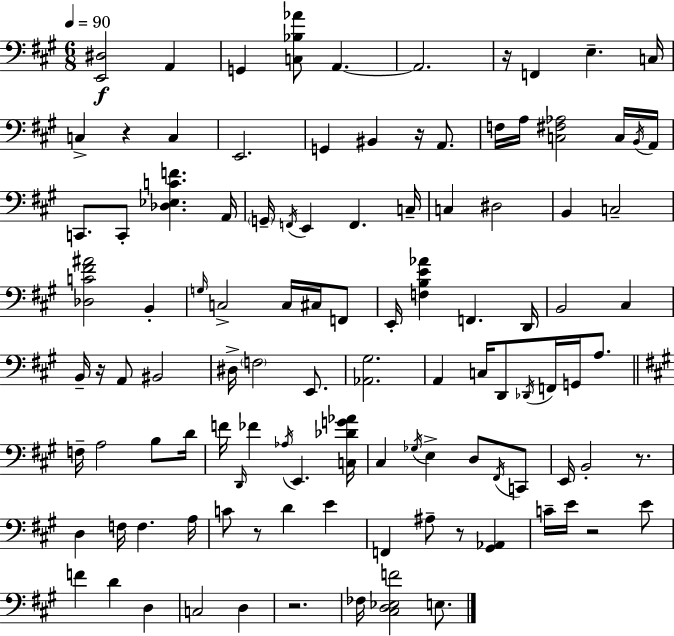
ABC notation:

X:1
T:
M:6/8
L:1/8
Q:1/4=90
K:A clef=bass
!f![E,,^D,]4 A,,2 | =G,,2 [=C,_B,_A] =A,,3- | A,,6 | z/2 =F,,2 !tenuto!E,3 =C,/2 |
!accent!=C,2 z2 =C,2 | E,,6 | =G,,2 ^B,,2 z/2 A,,3/2 | =F,/2 A,/2 [=C,^F,_A,]4 =C,/2 {/B,,/2} =A,,/2 |
=C,,3/2 .=C,, [_D,_E,=C=F]3 A,,/2 | !tenuto!=G,,/2 {/=F,,/2} E,,2 =F,,3 !tenuto!=C,/2 | =C,2 ^D,4 | B,,2 !tenuto!=C,4 |
[_D,=CF^A]4 .B,,2 | {=G,/2} !accent!=C,4 =C,/2 ^C,/2 =F,, | .E,,/2 [=F,B,E_A]2 =F,,3 D,,/2 | B,,4 C,2 |
!tenuto!B,,/2 z/2 A,, ^B,,4 | !accent!^D,/2 =F,4 E,,3/2 | [_A,,G,]6 | A,,2 =C,/2 D,, {/_D,,/2} =F,,/2 =G,,/2 A,3/2 ||
K:A clef=bass
!tenuto!=F,/2 A,4 B, D/2 | =F/2 {D,,/2} _F2 {/_A,/2} E,,3 [=C,_D=G_A]/2 | C,2 {/_G,/2} !accent!E,2 D, {/F,,/2} =C,, | E,,/2 .B,,4 z3/2 |
D,2 =F,/2 =F,3 A,/2 | =C z D2 E2 | =F,,2 !tenuto!^A, z [G,,_A,,]2 | !tenuto!=C/2 E/2 z4 E |
=F2 D2 D,2 | =C,4 D,2 | z6 | _F,/2 [C,D,_E,=F]4 =E,3/2 |]